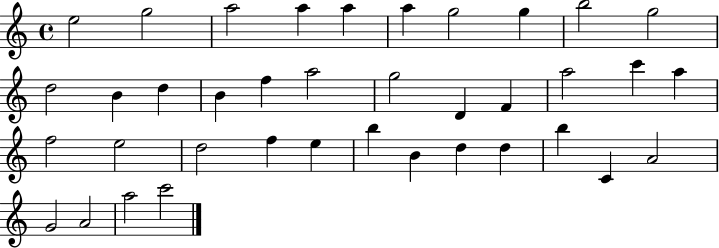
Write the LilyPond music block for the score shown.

{
  \clef treble
  \time 4/4
  \defaultTimeSignature
  \key c \major
  e''2 g''2 | a''2 a''4 a''4 | a''4 g''2 g''4 | b''2 g''2 | \break d''2 b'4 d''4 | b'4 f''4 a''2 | g''2 d'4 f'4 | a''2 c'''4 a''4 | \break f''2 e''2 | d''2 f''4 e''4 | b''4 b'4 d''4 d''4 | b''4 c'4 a'2 | \break g'2 a'2 | a''2 c'''2 | \bar "|."
}